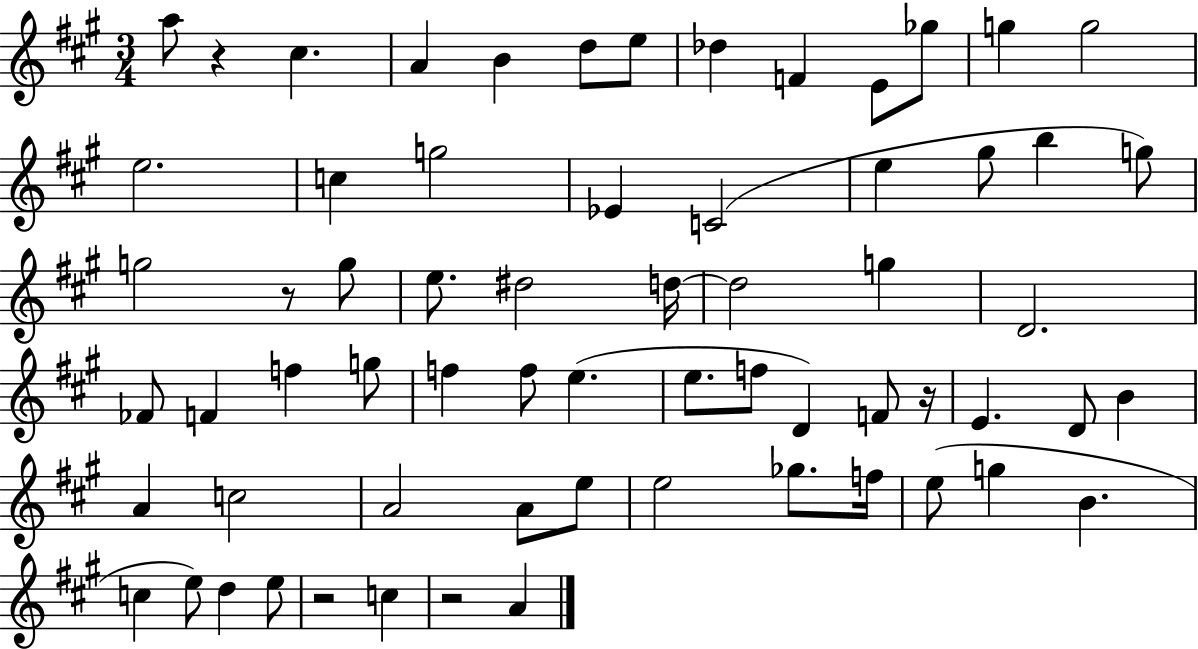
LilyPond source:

{
  \clef treble
  \numericTimeSignature
  \time 3/4
  \key a \major
  a''8 r4 cis''4. | a'4 b'4 d''8 e''8 | des''4 f'4 e'8 ges''8 | g''4 g''2 | \break e''2. | c''4 g''2 | ees'4 c'2( | e''4 gis''8 b''4 g''8) | \break g''2 r8 g''8 | e''8. dis''2 d''16~ | d''2 g''4 | d'2. | \break fes'8 f'4 f''4 g''8 | f''4 f''8 e''4.( | e''8. f''8 d'4) f'8 r16 | e'4. d'8 b'4 | \break a'4 c''2 | a'2 a'8 e''8 | e''2 ges''8. f''16 | e''8( g''4 b'4. | \break c''4 e''8) d''4 e''8 | r2 c''4 | r2 a'4 | \bar "|."
}